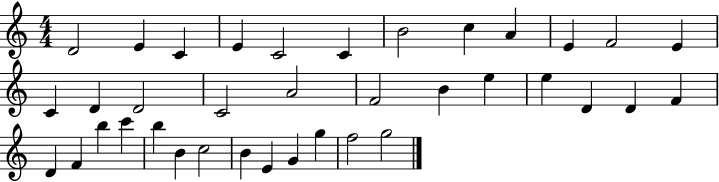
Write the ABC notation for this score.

X:1
T:
M:4/4
L:1/8
K:C
D4 E2 C2 | E2 C4 C2 | B4 c2 A2 | E2 F4 E2 |
C2 D2 D4 | C4 A4 | F4 B2 e2 | e2 D2 D2 F2 |
D2 F2 b2 c'2 | b2 B2 c4 | B2 E2 G2 g2 | f4 g4 |]